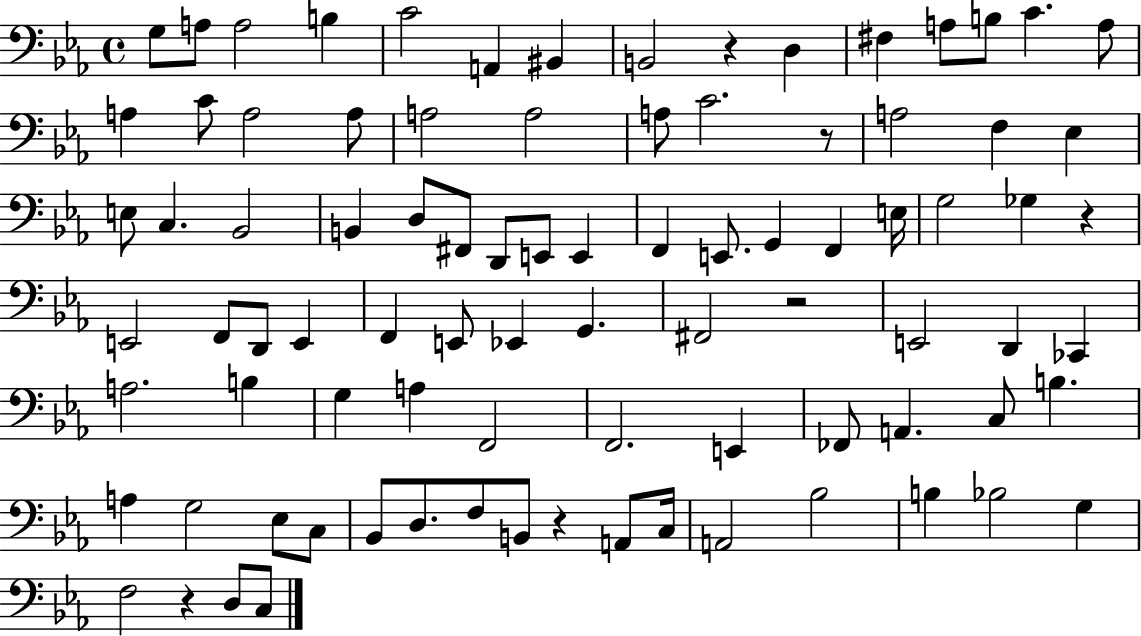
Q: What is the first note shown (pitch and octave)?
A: G3